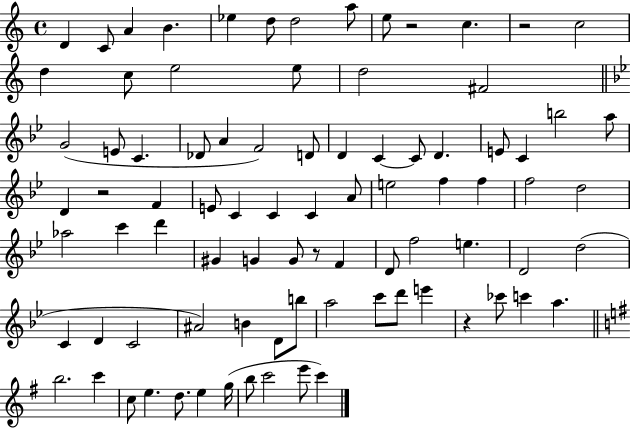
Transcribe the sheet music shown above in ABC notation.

X:1
T:
M:C
L:1/8
K:C
D2 C A2 B3 | _e2 d d4 a | e z4 c3 | z4 c4 |
d2 c e4 e | d4 ^F4 ||
K:Gm
(G4 =E C3 | _D A2 F4) =D | D2 C2- C D3 | =E C2 =b4 a |
D2 z4 F2 | =E C2 C2 C2 A | =e4 f2 f2 | f4 d4 |
_a4 c'2 d'2 | ^G2 =G2 =G z F2 | D f4 =e3 | D4 (d4 |
C2 D2 C4 | ^A4) =B2 D =b | a4 c' d' =e'2 | z2 _c' =c'2 a3 ||
K:G
b6 c'2 | c e3 d3/2 e2 (g/2 | b c'4 e' c'2) |]